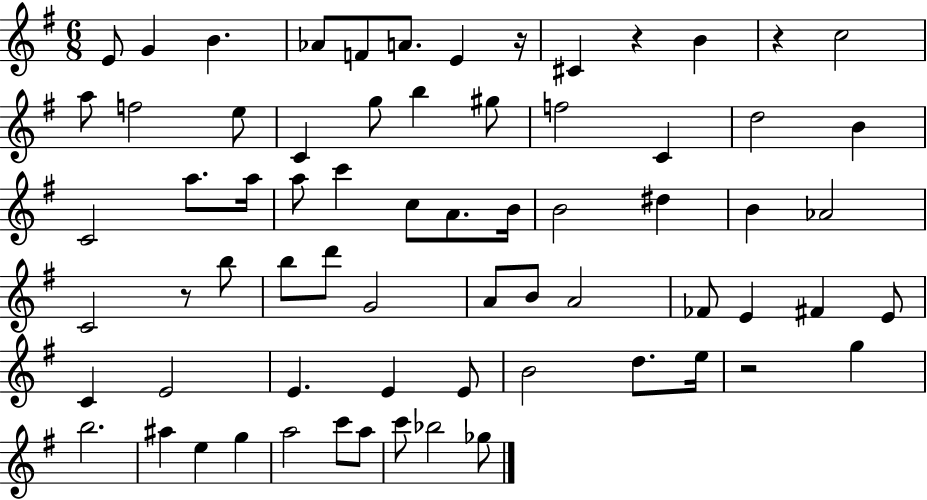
E4/e G4/q B4/q. Ab4/e F4/e A4/e. E4/q R/s C#4/q R/q B4/q R/q C5/h A5/e F5/h E5/e C4/q G5/e B5/q G#5/e F5/h C4/q D5/h B4/q C4/h A5/e. A5/s A5/e C6/q C5/e A4/e. B4/s B4/h D#5/q B4/q Ab4/h C4/h R/e B5/e B5/e D6/e G4/h A4/e B4/e A4/h Fb4/e E4/q F#4/q E4/e C4/q E4/h E4/q. E4/q E4/e B4/h D5/e. E5/s R/h G5/q B5/h. A#5/q E5/q G5/q A5/h C6/e A5/e C6/e Bb5/h Gb5/e